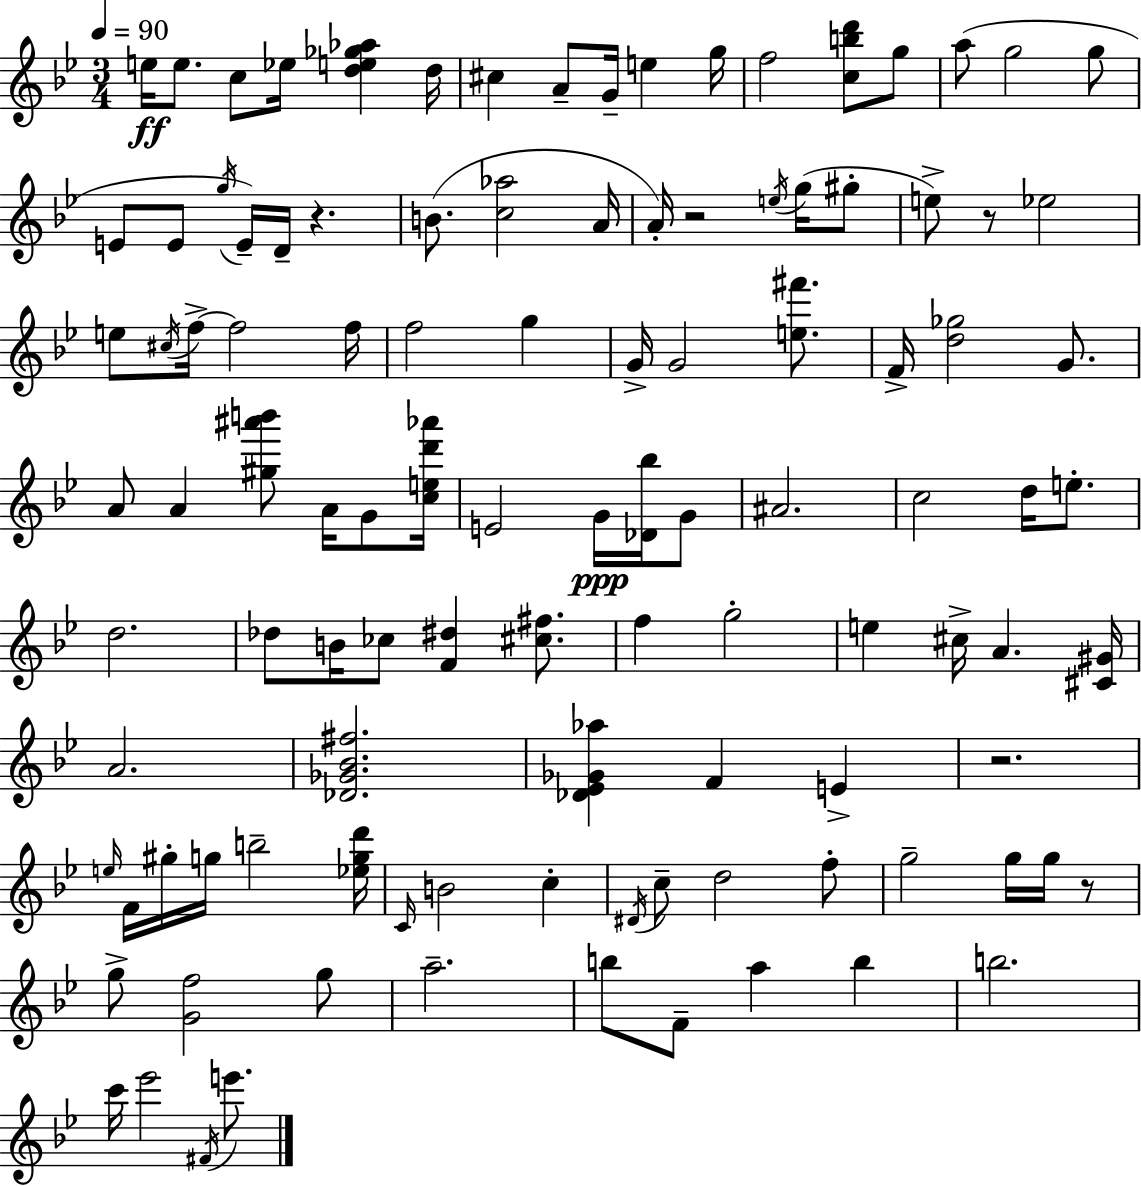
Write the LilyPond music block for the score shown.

{
  \clef treble
  \numericTimeSignature
  \time 3/4
  \key g \minor
  \tempo 4 = 90
  e''16\ff e''8. c''8 ees''16 <d'' e'' ges'' aes''>4 d''16 | cis''4 a'8-- g'16-- e''4 g''16 | f''2 <c'' b'' d'''>8 g''8 | a''8( g''2 g''8 | \break e'8 e'8 \acciaccatura { g''16 }) e'16-- d'16-- r4. | b'8.( <c'' aes''>2 a'16 | a'16-.) r2 \acciaccatura { e''16 }( g''16 gis''8-. | e''8->) r8 ees''2 | \break e''8 \acciaccatura { cis''16 } f''16->~ f''2 f''16 | f''2 g''4 | g'16-> g'2 <e'' fis'''>8. | f'16-> <d'' ges''>2 g'8. | \break a'8 a'4 <gis'' ais''' b'''>8 a'16 g'8 <c'' e'' d''' aes'''>16 | e'2 g'16\ppp <des' bes''>16 g'8 | ais'2. | c''2 d''16 e''8.-. | \break d''2. | des''8 b'16 ces''8 <f' dis''>4 <cis'' fis''>8. | f''4 g''2-. | e''4 cis''16-> a'4. <cis' gis'>16 | \break a'2. | <des' ges' bes' fis''>2. | <des' ees' ges' aes''>4 f'4 e'4-> | r2. | \break \grace { e''16 } f'16 gis''16-. g''16 b''2-- <ees'' g'' d'''>16 | \grace { c'16 } b'2 c''4-. | \acciaccatura { dis'16 } c''8-- d''2 f''8-. | g''2-- g''16 g''16 r8 | \break g''8-> <g' f''>2 g''8 | a''2.-- | b''8 f'8-- a''4 b''4 | b''2. | \break c'''16 ees'''2 \acciaccatura { fis'16 } e'''8. | \bar "|."
}